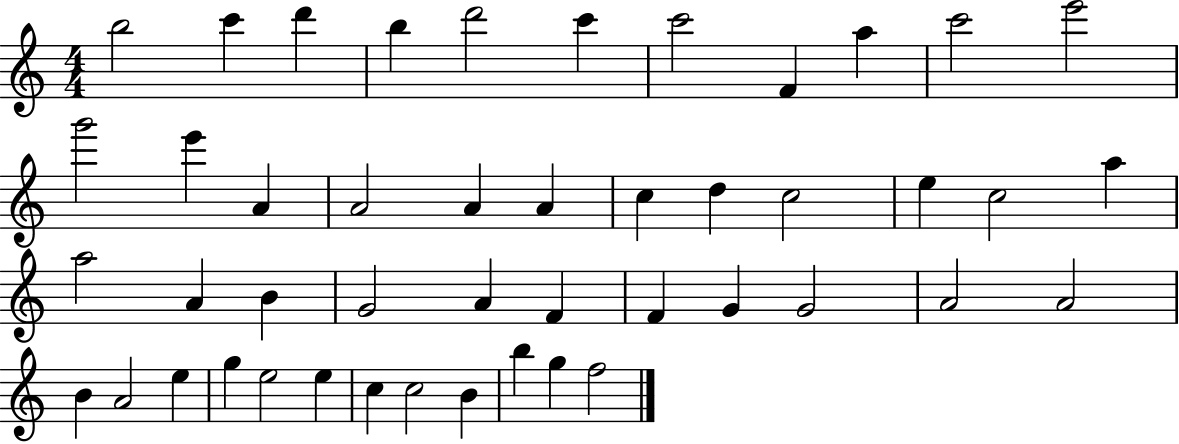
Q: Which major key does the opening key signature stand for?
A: C major